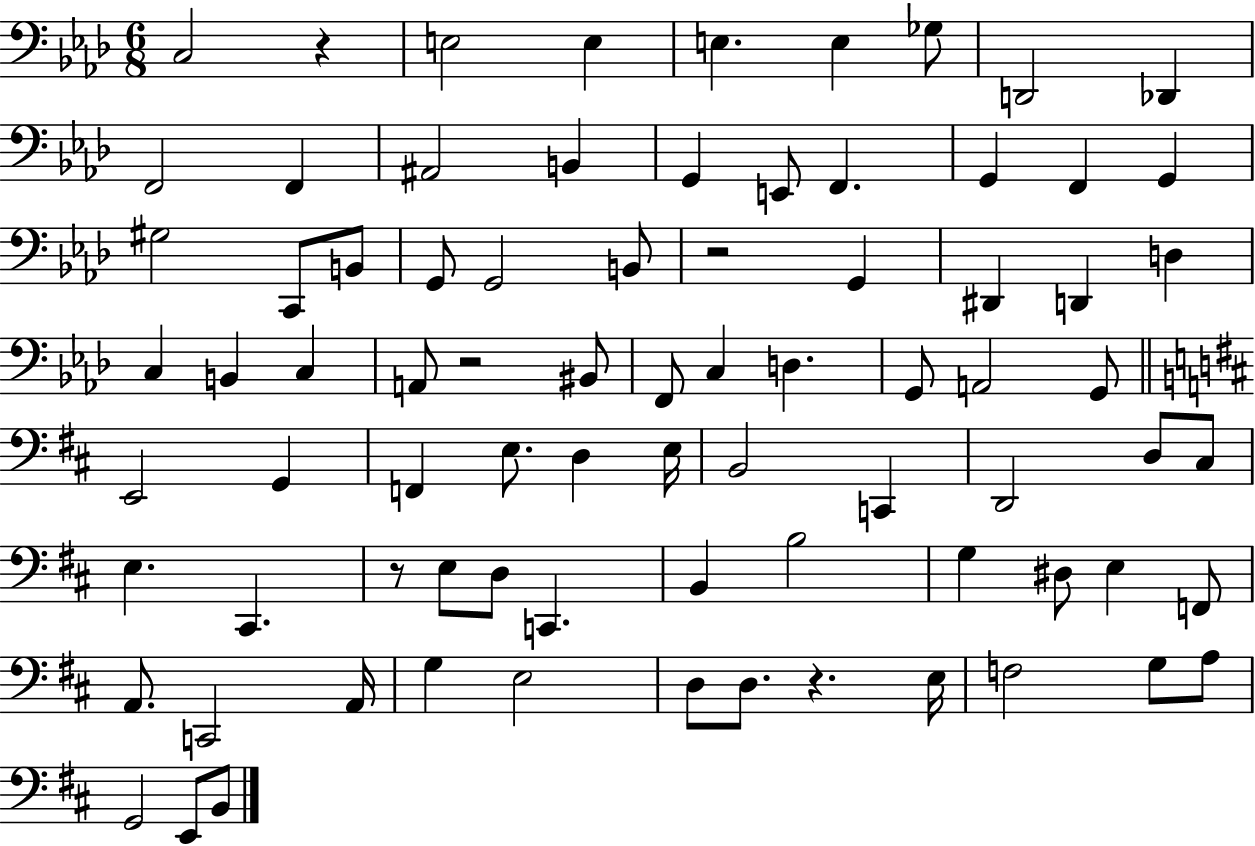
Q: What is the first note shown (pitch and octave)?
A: C3